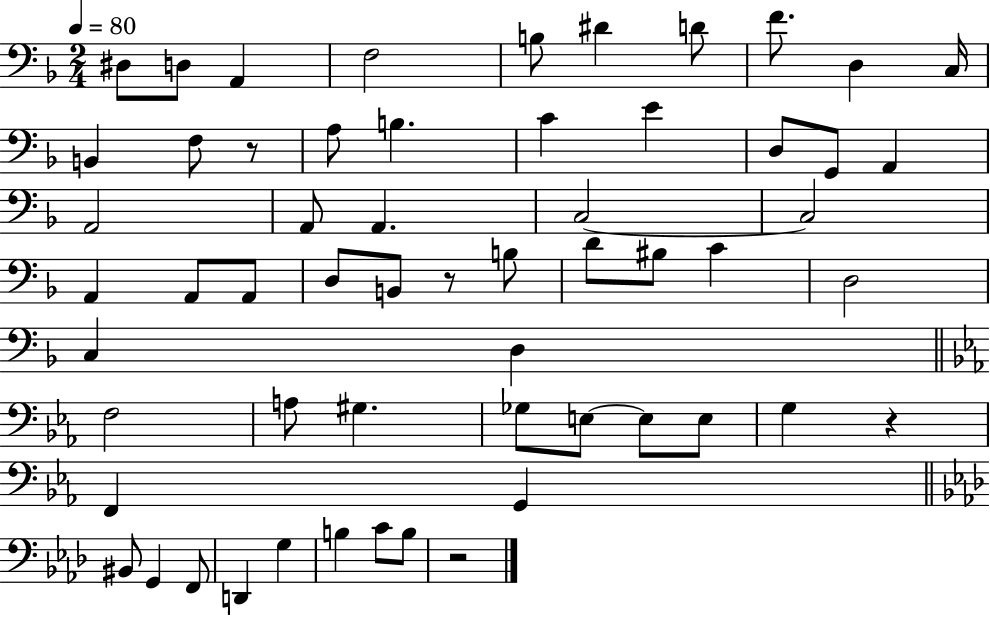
X:1
T:
M:2/4
L:1/8
Q:1/4=80
K:F clef=bass
^D, =D, A,,2 | F,4 | =B, ^D2 =D | F3/2 D,2 C,/2 |
=B,,2 F, z | A, =B,3 | C2 E2 | D, G,, A,,2 |
A,,4 | A,, A,,3 | C,4- | C,4 |
A,,2 A,, A,, | D, =B,, z =B, | D ^B, C2 | D,4 |
C,2 D,2 ||
K:Eb clef=bass
F,4 | =A, ^G,3 | _G, =E,- =E, =E, | G,2 z2 |
F,,2 G,,2 ||
K:Ab clef=bass
^B,, G,,2 F,, | =D,,2 G,2 | =B,2 C =B, | z4 |]